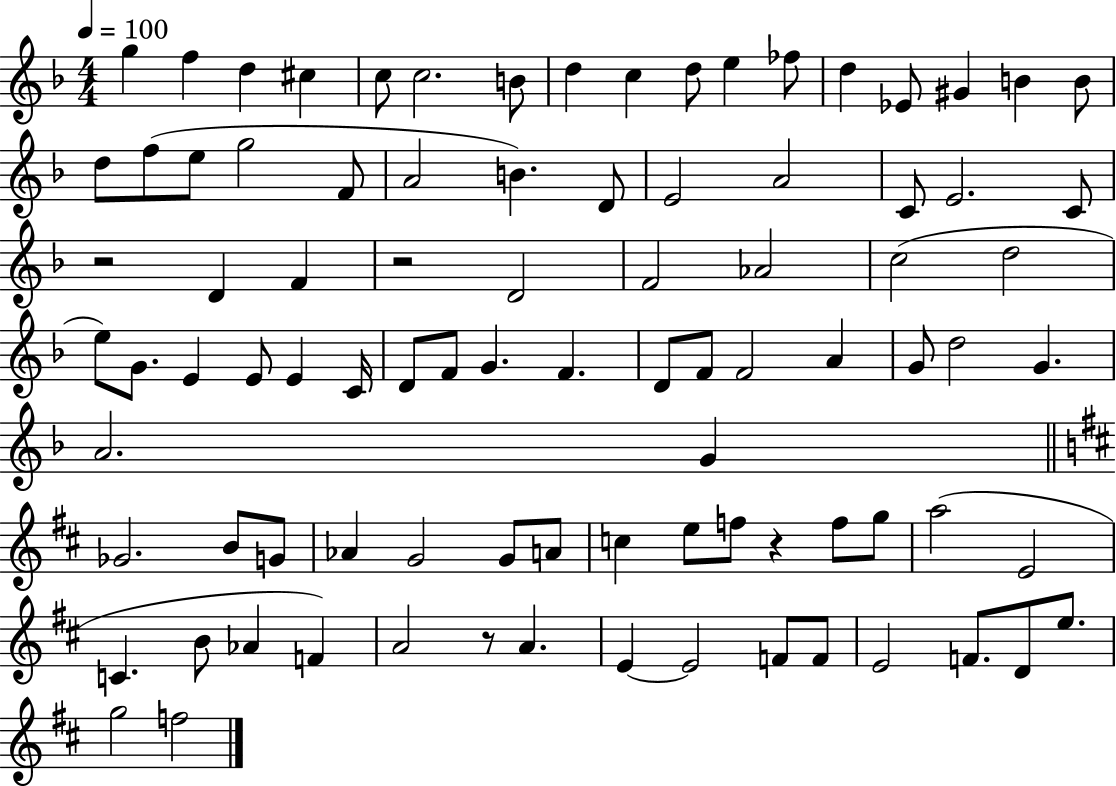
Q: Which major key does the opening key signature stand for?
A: F major